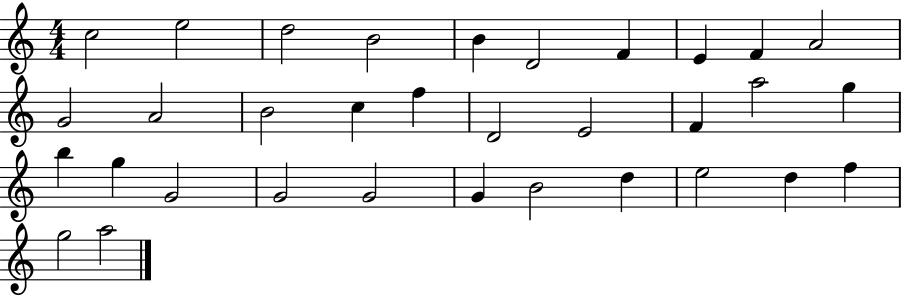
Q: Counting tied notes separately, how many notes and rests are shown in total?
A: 33